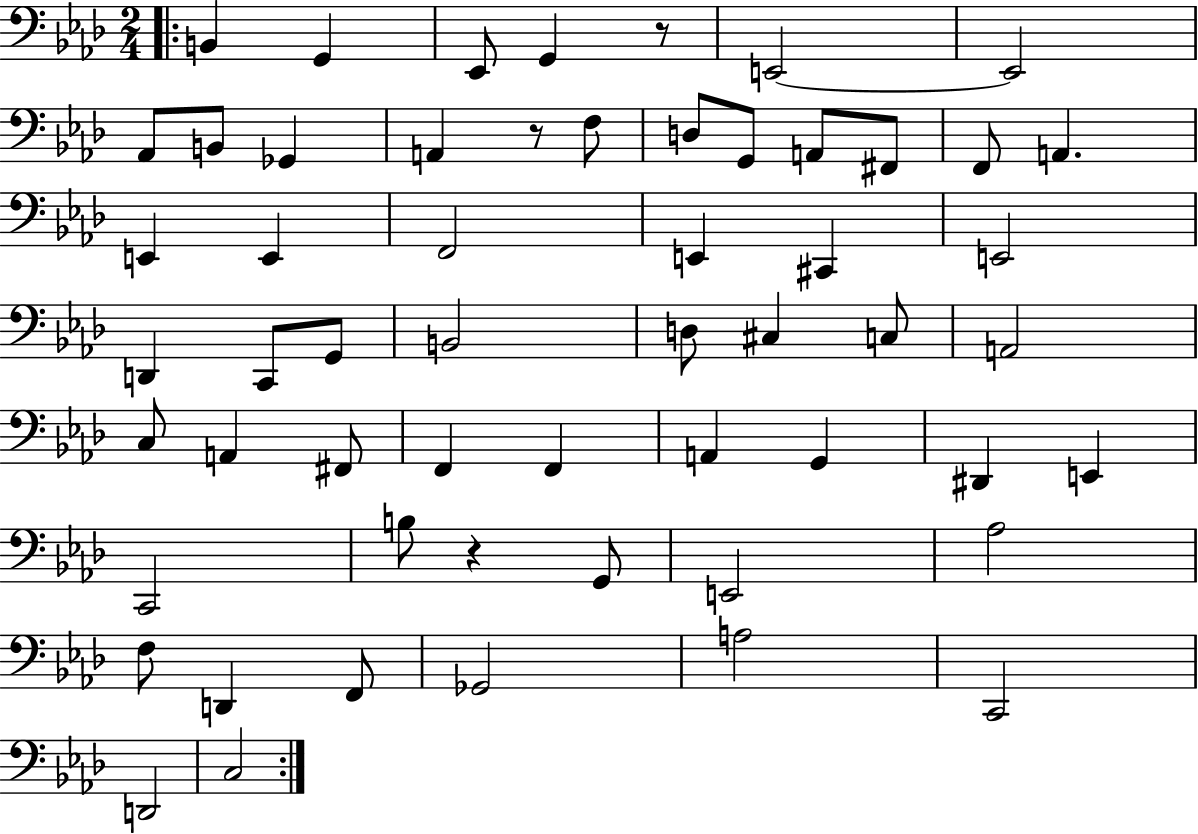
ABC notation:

X:1
T:
M:2/4
L:1/8
K:Ab clef=bass
|: =B,,2 G,,2 | E,, G,,2 z | =E,,4- | =E,,4 |
A,, =B,, _G,,2 | =A,,2 z F, | =D, G,, =A,, ^F,, | F,, =A,,3 |
=E,,2 =E,,2 | F,,4 | =E,,2 ^C,,2 | =E,,4 |
=D,,2 C,, G,, | =B,,4 | =D, ^C,2 =C, | =A,,4 |
C, =A,,2 ^F,, | F,,2 F,,2 | =A,,2 G,,2 | ^D,,2 =E,,2 |
C,,4 | =B, z2 G,, | =E,,4 | A,4 |
F, =D,,2 F,, | _G,,4 | =A,4 | C,,4 |
=D,,4 | C,4 :|